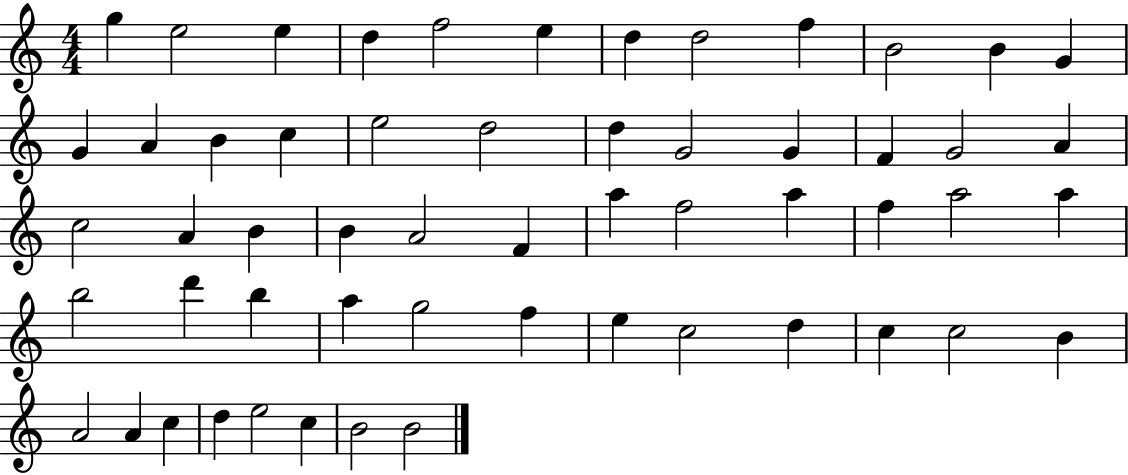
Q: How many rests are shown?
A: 0